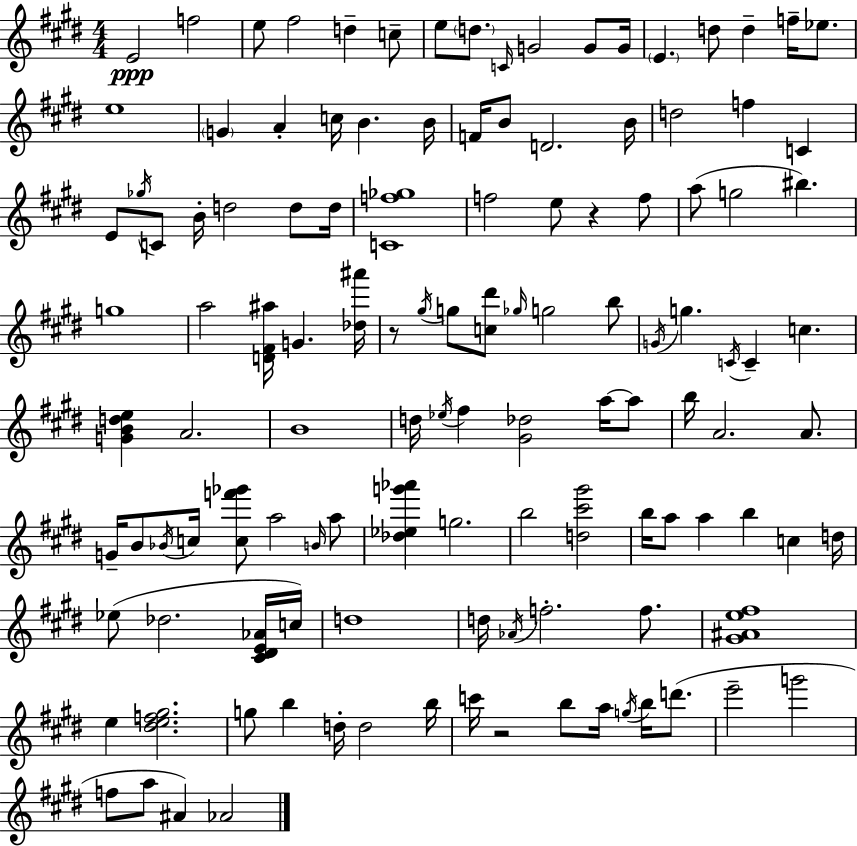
X:1
T:
M:4/4
L:1/8
K:E
!ppp!E4 =f4 | e f4 !tenuto!=d2 !tenuto!=c | e =d3/2 {=C/2} =G4 =G =G/2 | E3 =d !tenuto!=d2 !tenuto!=f/2 _e3/2 |
e8 | =G2 .A2 =c/2 B3 B/2 | =F/2 B =D6 B/2 | =d4 =f2 =C2 |
E {/_g/2} =C .B/2 =d4 =d =d/2 | [=C=f_g]8 | =f4 e z2 =f | (a =g4 ^b3) |
=g8 | a4 [=DF^a]/2 =G3 [_d^a']/2 | z {/g/2} =g [=cd'] {_g/2} =g4 b | {/=G/2} =g3 {/=C/2} !tenuto!=C2 =c3 |
[=GB=de]2 A6 | B8 | =d/2 {/_e/2} f2 [G_d]4 a/2- a | b/2 A6 A3/2 |
!tenuto!=G/2 B {/_B/2} =c/2 [=c=f'_g'] a4 {=B/2} a | [_d_e=g'_a']2 =g6 | b4 [=dc'g']4 | b/2 a a2 b2 =c2 =d/2 |
(_e _d6 [C^D=E_A]/2 =c/2) | =d8 | =d/2 {/_A/2} .=f6 =f3/2 | [G^Aef]8 |
e2 [de=fg]6 | =g b2 .=d/2 =d4 b/2 | =c'/2 z4 b a/2 {/=g/2} b/2 (=d'3/2 | !tenuto!e'4 =g'4 |
=f a ^A2) _A4 |]